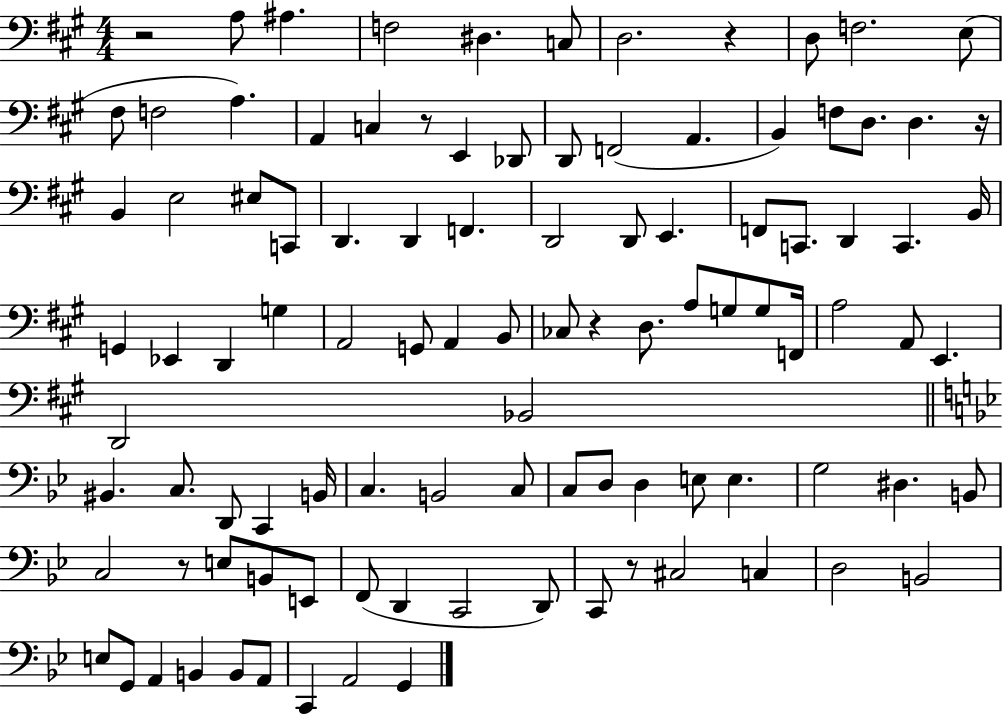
{
  \clef bass
  \numericTimeSignature
  \time 4/4
  \key a \major
  r2 a8 ais4. | f2 dis4. c8 | d2. r4 | d8 f2. e8( | \break fis8 f2 a4.) | a,4 c4 r8 e,4 des,8 | d,8 f,2( a,4. | b,4) f8 d8. d4. r16 | \break b,4 e2 eis8 c,8 | d,4. d,4 f,4. | d,2 d,8 e,4. | f,8 c,8. d,4 c,4. b,16 | \break g,4 ees,4 d,4 g4 | a,2 g,8 a,4 b,8 | ces8 r4 d8. a8 g8 g8 f,16 | a2 a,8 e,4. | \break d,2 bes,2 | \bar "||" \break \key bes \major bis,4. c8. d,8 c,4 b,16 | c4. b,2 c8 | c8 d8 d4 e8 e4. | g2 dis4. b,8 | \break c2 r8 e8 b,8 e,8 | f,8( d,4 c,2 d,8) | c,8 r8 cis2 c4 | d2 b,2 | \break e8 g,8 a,4 b,4 b,8 a,8 | c,4 a,2 g,4 | \bar "|."
}